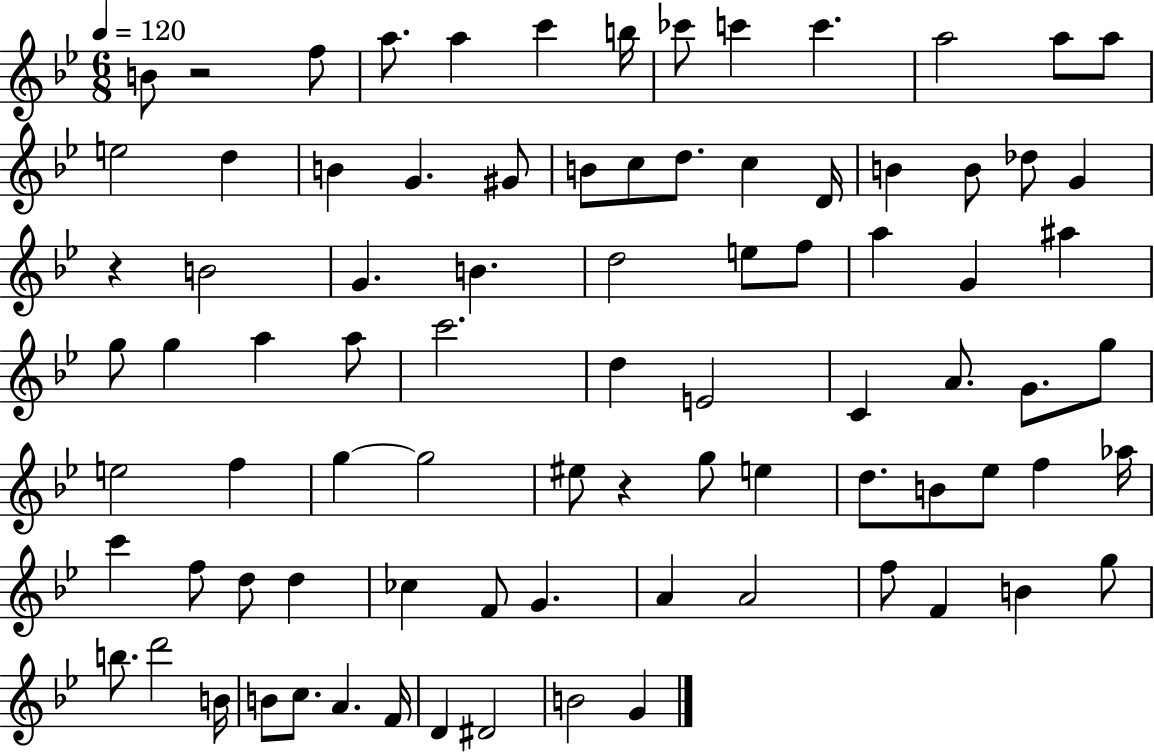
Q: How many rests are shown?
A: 3